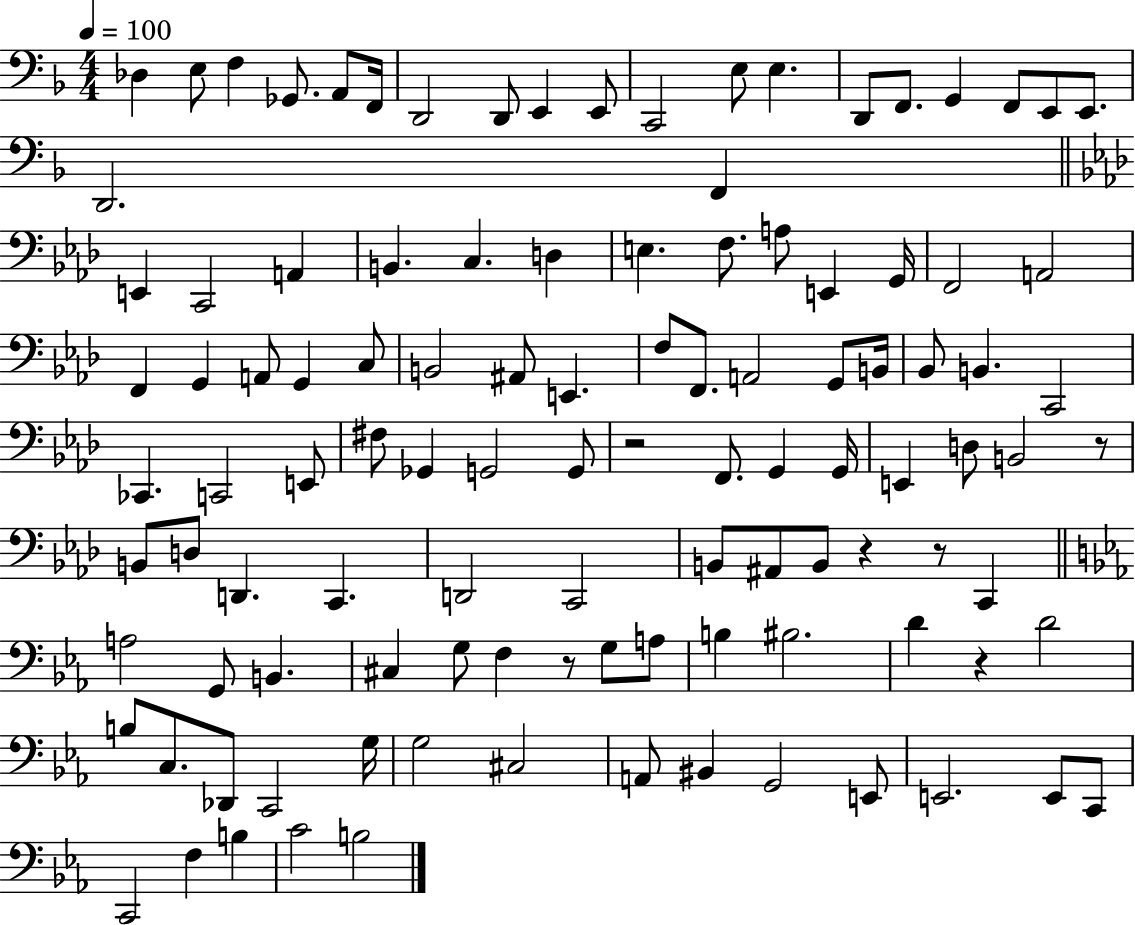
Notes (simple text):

Db3/q E3/e F3/q Gb2/e. A2/e F2/s D2/h D2/e E2/q E2/e C2/h E3/e E3/q. D2/e F2/e. G2/q F2/e E2/e E2/e. D2/h. F2/q E2/q C2/h A2/q B2/q. C3/q. D3/q E3/q. F3/e. A3/e E2/q G2/s F2/h A2/h F2/q G2/q A2/e G2/q C3/e B2/h A#2/e E2/q. F3/e F2/e. A2/h G2/e B2/s Bb2/e B2/q. C2/h Cb2/q. C2/h E2/e F#3/e Gb2/q G2/h G2/e R/h F2/e. G2/q G2/s E2/q D3/e B2/h R/e B2/e D3/e D2/q. C2/q. D2/h C2/h B2/e A#2/e B2/e R/q R/e C2/q A3/h G2/e B2/q. C#3/q G3/e F3/q R/e G3/e A3/e B3/q B#3/h. D4/q R/q D4/h B3/e C3/e. Db2/e C2/h G3/s G3/h C#3/h A2/e B#2/q G2/h E2/e E2/h. E2/e C2/e C2/h F3/q B3/q C4/h B3/h